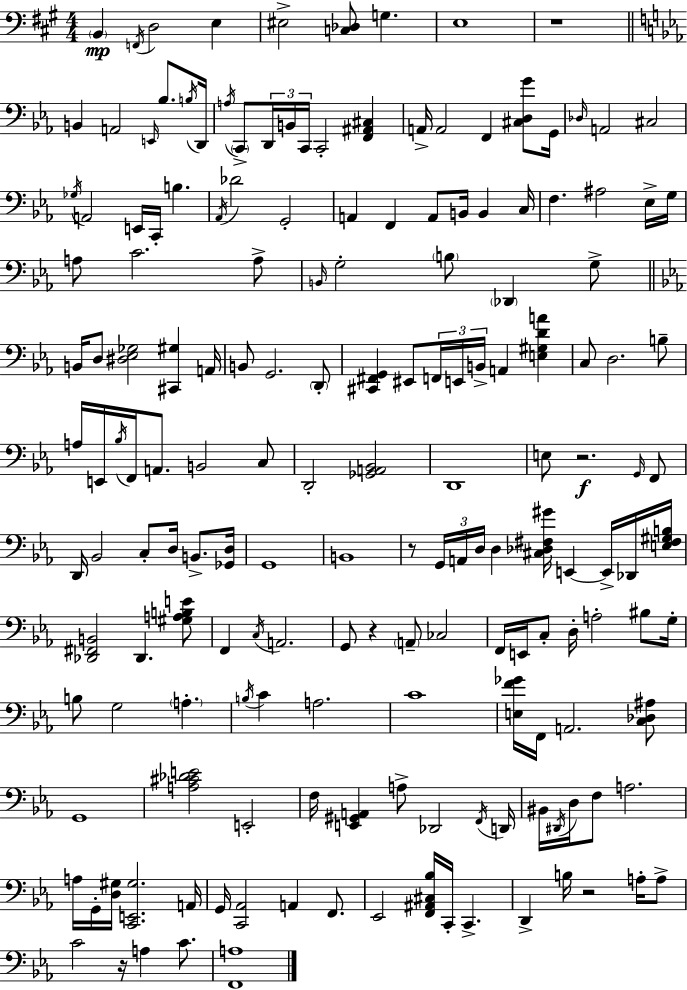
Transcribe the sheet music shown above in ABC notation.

X:1
T:
M:4/4
L:1/8
K:A clef=bass
!mp!B,,2 {/=F,,/2} D,4 E,2 | !accent!^E,4 [=C,_D,] =G,3 | E,8 | z8 ||
K:Eb clef=bass
=B,,2 =A,,4 {=E,,/2} _B,3/2 {/=B,/2} D,,/2 | {/=A,/2} !accent!C,, (3D,,/2 =B,,/2 C,,/2 .C,,4 [F,,^A,,^C,]2 | !accent!=A,,/2 =A,,4 F,,2 [^C,D,G] G,,/2 | {_D,/2} =A,,4 ^C,4 |
{/_G,/2} =A,,4 =E,,/2 .C,,/2 =B,3 | {/A,,/2} _D4 .G,,4 | =A,,2 F,,2 =A,, =B,,/2 =B,,2 C,/2 | F,3 ^A,4 !accent!E,/2 G,/2 |
=A, C6 !accent!=A, | {=B,,/2} .G,4 =B, _D,,2 !accent!G, ||
K:Eb clef=bass
=B,,/2 D, [^D,E,_G,]4 [^C,,^G,]2 =A,,/2 | =B,, G,,6 .D,, | [^C,,^F,,G,,]2 ^E,, (3=F,,/2 =E,,/2 !accent!=B,,/2 =A,,2 [=E,^G,D=A]2 | C, D,6 !tenuto!=B, |
=A,/2 =E,,/2 {/B,/2} F,,/2 =A,,3/2 =B,,4 C, | .D,,4 [_G,,=A,,B,,]4 | D,,8 | =E, !f!z6 {G,,/2} F,, |
D,,/2 B,,4 .C, D,/2 !accent!=B,,3/2 [_G,,D,]/2 | G,,8 | =B,,8 | z (3G,,/2 =A,,/2 D,/2 D,2 [^C,_D,^F,^G]/2 =E,,2- !accent!=E,,/2 _D,,/2 [=E,^F,^G,=B,]/2 |
[_D,,^F,,=B,,]4 _D,,3 [^G,=A,=B,=E] | F,,2 {/C,/2} =A,,6 | G,, z2 !tenuto!=A,, _C,4 | F,,/2 =E,,/2 .C, .D,/2 .=A,4 ^B, .G,/2 |
=B, G,4 .=A,3 | {/=B,/2} C2 =A,6 | C8 | [=E,F_G]/2 F,,/2 =A,,6 [C,_D,^A,] |
G,,8 | [=A,^C_D=E]4 .=E,,4 | F,/2 [=E,,^G,,=A,,]2 !accent!=A, _D,,4 {/F,,/2} =D,,/2 | ^B,,/2 {/^D,,/2} =D,/2 F, =A,6 |
=A,/2 .G,,/2 [D,^G,]/2 [C,,=E,,^G,]6 =A,,/2 | G,,/2 [C,,A,,]4 =A,,2 F,,3/2 | E,,4 [F,,^A,,^C,B,]/2 .=C,,/2 !accent!=C,,3 | !accent!D,,2 =B,/2 z4 .=A,/2 !accent!=A, |
C4 z/2 =A,2 C3/2 | [F,,=A,]8 |]